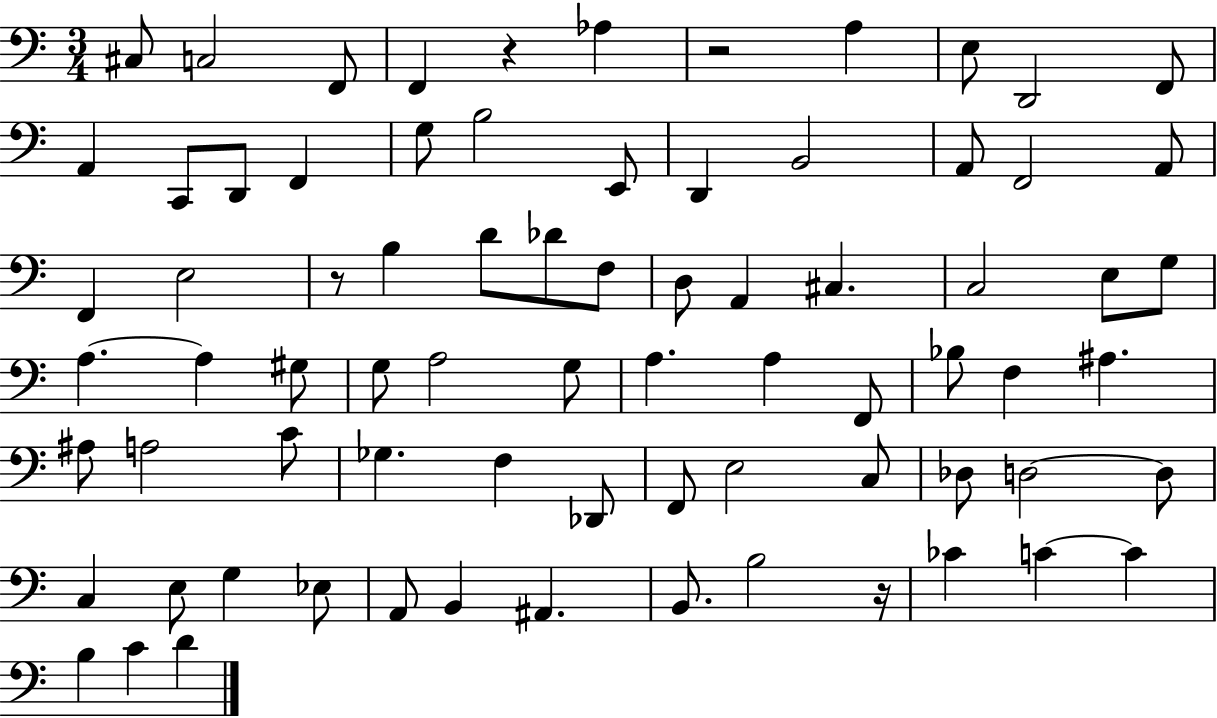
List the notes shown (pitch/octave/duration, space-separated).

C#3/e C3/h F2/e F2/q R/q Ab3/q R/h A3/q E3/e D2/h F2/e A2/q C2/e D2/e F2/q G3/e B3/h E2/e D2/q B2/h A2/e F2/h A2/e F2/q E3/h R/e B3/q D4/e Db4/e F3/e D3/e A2/q C#3/q. C3/h E3/e G3/e A3/q. A3/q G#3/e G3/e A3/h G3/e A3/q. A3/q F2/e Bb3/e F3/q A#3/q. A#3/e A3/h C4/e Gb3/q. F3/q Db2/e F2/e E3/h C3/e Db3/e D3/h D3/e C3/q E3/e G3/q Eb3/e A2/e B2/q A#2/q. B2/e. B3/h R/s Cb4/q C4/q C4/q B3/q C4/q D4/q